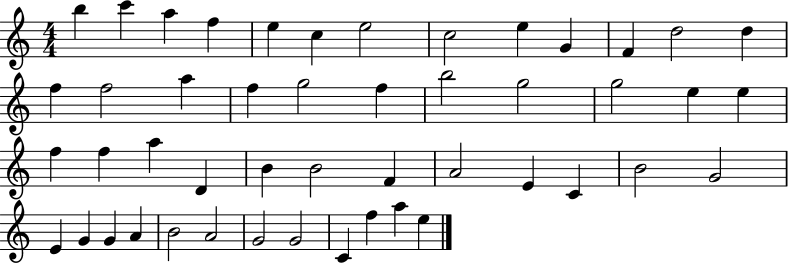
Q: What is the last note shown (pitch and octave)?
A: E5